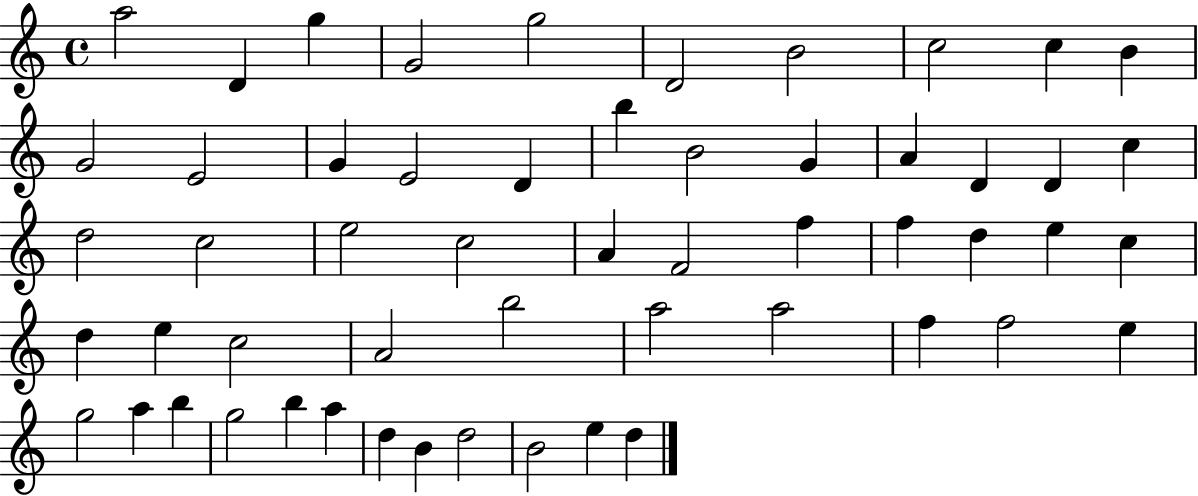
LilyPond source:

{
  \clef treble
  \time 4/4
  \defaultTimeSignature
  \key c \major
  a''2 d'4 g''4 | g'2 g''2 | d'2 b'2 | c''2 c''4 b'4 | \break g'2 e'2 | g'4 e'2 d'4 | b''4 b'2 g'4 | a'4 d'4 d'4 c''4 | \break d''2 c''2 | e''2 c''2 | a'4 f'2 f''4 | f''4 d''4 e''4 c''4 | \break d''4 e''4 c''2 | a'2 b''2 | a''2 a''2 | f''4 f''2 e''4 | \break g''2 a''4 b''4 | g''2 b''4 a''4 | d''4 b'4 d''2 | b'2 e''4 d''4 | \break \bar "|."
}